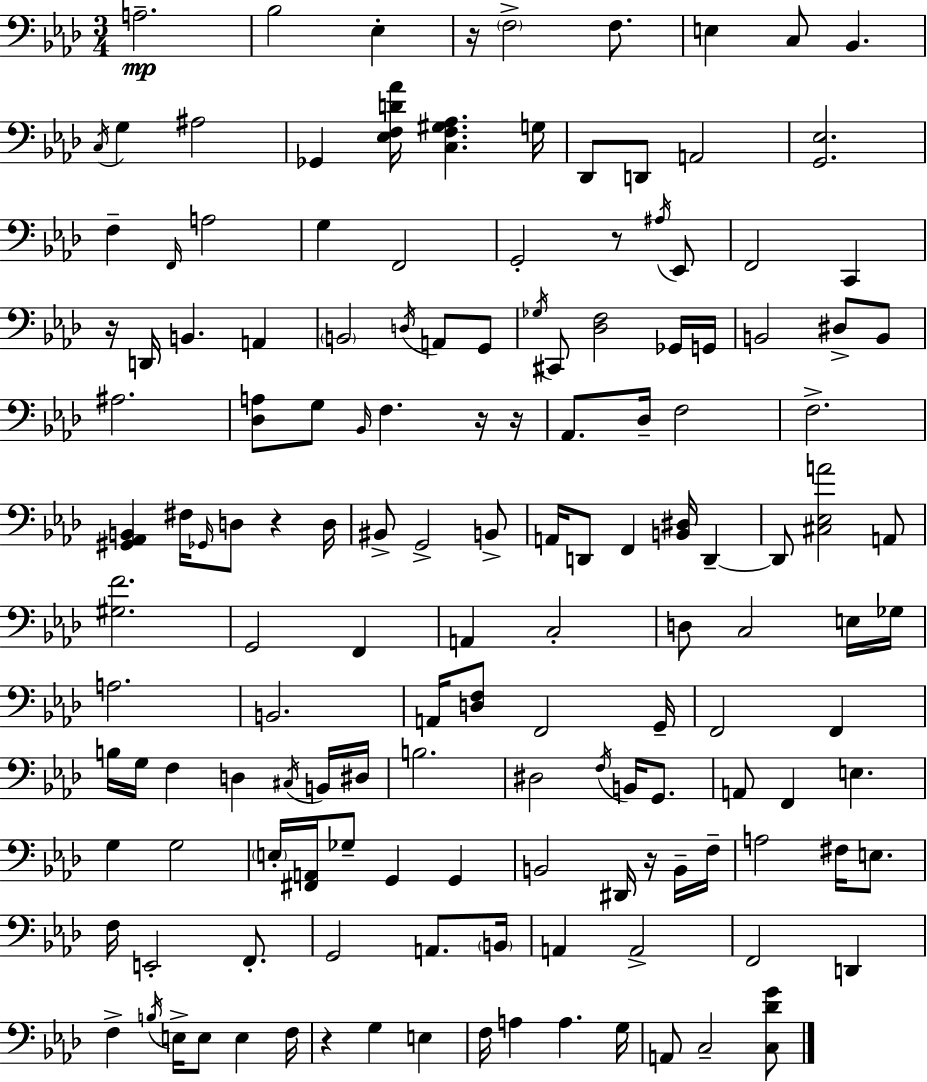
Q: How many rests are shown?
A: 8